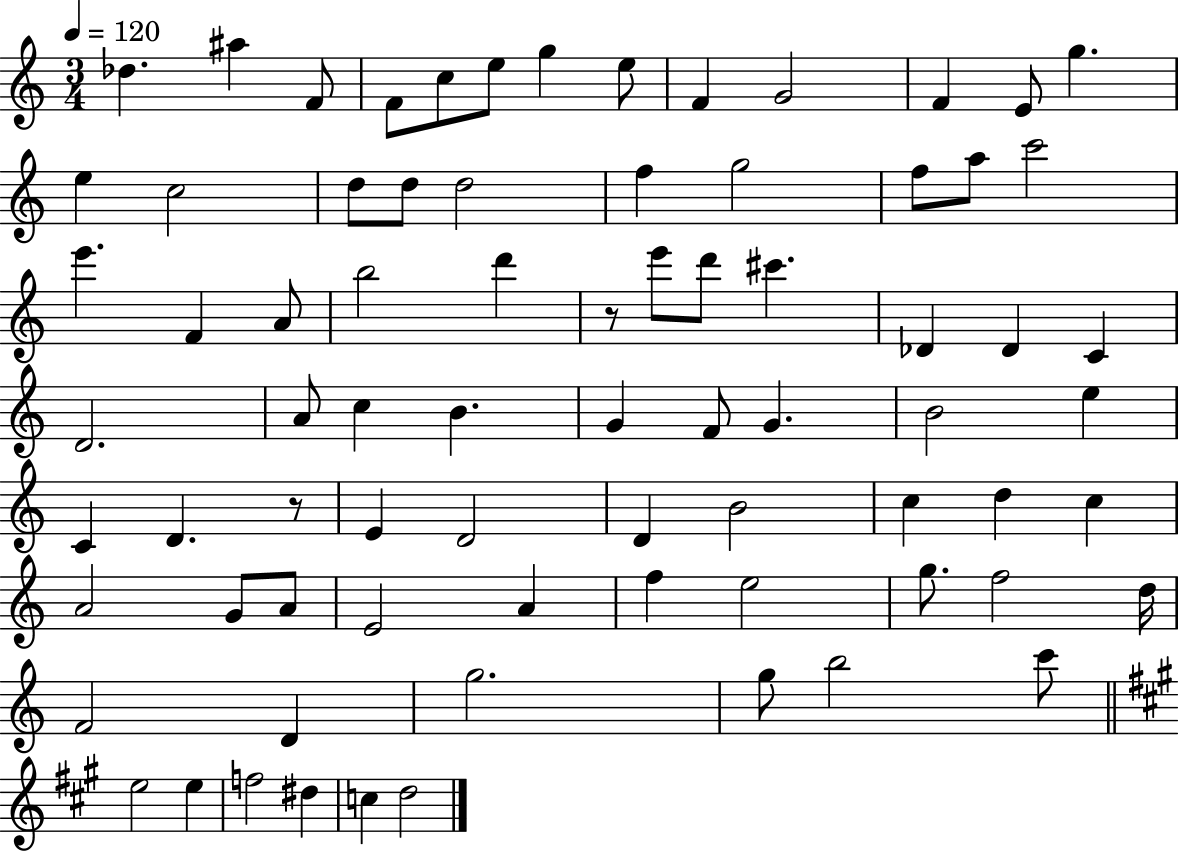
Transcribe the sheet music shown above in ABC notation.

X:1
T:
M:3/4
L:1/8
Q:1/4=120
K:C
_d3 ^a2 F | F c e g2 e | F2 G4 | F2 E g3 |
e2 c4 | d d d4 | f2 g4 | f a c'4 |
e'3 F2 A | b4 d'2 | z e' d' ^c'3 | _D2 _D2 C2 |
D6 | A c2 B3 | G2 F G3 | B4 e2 |
C2 D3 z | E2 D4 | D2 B4 | c2 d2 c2 |
A4 G A | E4 A2 | f2 e4 | g3/2 f4 d/2 |
F4 D2 | g6 | g b4 c' ||
K:A
e4 e2 | =f4 ^d2 | =c2 d4 |]